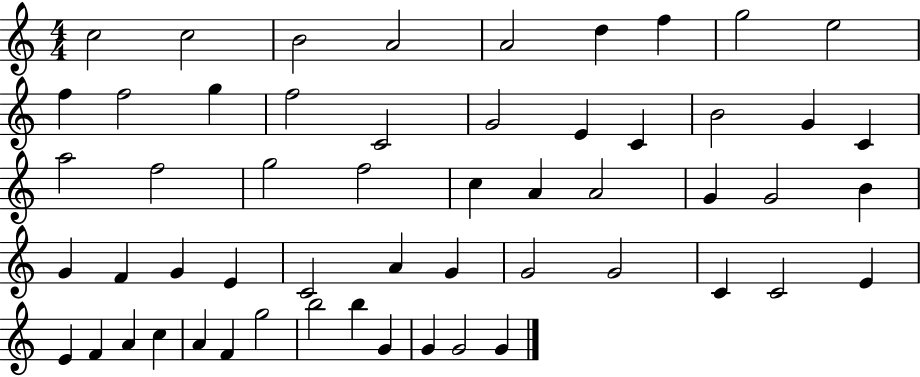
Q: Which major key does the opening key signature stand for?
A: C major